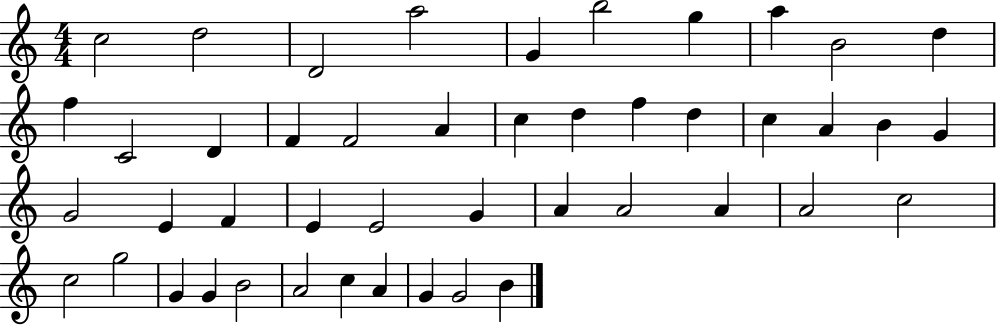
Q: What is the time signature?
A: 4/4